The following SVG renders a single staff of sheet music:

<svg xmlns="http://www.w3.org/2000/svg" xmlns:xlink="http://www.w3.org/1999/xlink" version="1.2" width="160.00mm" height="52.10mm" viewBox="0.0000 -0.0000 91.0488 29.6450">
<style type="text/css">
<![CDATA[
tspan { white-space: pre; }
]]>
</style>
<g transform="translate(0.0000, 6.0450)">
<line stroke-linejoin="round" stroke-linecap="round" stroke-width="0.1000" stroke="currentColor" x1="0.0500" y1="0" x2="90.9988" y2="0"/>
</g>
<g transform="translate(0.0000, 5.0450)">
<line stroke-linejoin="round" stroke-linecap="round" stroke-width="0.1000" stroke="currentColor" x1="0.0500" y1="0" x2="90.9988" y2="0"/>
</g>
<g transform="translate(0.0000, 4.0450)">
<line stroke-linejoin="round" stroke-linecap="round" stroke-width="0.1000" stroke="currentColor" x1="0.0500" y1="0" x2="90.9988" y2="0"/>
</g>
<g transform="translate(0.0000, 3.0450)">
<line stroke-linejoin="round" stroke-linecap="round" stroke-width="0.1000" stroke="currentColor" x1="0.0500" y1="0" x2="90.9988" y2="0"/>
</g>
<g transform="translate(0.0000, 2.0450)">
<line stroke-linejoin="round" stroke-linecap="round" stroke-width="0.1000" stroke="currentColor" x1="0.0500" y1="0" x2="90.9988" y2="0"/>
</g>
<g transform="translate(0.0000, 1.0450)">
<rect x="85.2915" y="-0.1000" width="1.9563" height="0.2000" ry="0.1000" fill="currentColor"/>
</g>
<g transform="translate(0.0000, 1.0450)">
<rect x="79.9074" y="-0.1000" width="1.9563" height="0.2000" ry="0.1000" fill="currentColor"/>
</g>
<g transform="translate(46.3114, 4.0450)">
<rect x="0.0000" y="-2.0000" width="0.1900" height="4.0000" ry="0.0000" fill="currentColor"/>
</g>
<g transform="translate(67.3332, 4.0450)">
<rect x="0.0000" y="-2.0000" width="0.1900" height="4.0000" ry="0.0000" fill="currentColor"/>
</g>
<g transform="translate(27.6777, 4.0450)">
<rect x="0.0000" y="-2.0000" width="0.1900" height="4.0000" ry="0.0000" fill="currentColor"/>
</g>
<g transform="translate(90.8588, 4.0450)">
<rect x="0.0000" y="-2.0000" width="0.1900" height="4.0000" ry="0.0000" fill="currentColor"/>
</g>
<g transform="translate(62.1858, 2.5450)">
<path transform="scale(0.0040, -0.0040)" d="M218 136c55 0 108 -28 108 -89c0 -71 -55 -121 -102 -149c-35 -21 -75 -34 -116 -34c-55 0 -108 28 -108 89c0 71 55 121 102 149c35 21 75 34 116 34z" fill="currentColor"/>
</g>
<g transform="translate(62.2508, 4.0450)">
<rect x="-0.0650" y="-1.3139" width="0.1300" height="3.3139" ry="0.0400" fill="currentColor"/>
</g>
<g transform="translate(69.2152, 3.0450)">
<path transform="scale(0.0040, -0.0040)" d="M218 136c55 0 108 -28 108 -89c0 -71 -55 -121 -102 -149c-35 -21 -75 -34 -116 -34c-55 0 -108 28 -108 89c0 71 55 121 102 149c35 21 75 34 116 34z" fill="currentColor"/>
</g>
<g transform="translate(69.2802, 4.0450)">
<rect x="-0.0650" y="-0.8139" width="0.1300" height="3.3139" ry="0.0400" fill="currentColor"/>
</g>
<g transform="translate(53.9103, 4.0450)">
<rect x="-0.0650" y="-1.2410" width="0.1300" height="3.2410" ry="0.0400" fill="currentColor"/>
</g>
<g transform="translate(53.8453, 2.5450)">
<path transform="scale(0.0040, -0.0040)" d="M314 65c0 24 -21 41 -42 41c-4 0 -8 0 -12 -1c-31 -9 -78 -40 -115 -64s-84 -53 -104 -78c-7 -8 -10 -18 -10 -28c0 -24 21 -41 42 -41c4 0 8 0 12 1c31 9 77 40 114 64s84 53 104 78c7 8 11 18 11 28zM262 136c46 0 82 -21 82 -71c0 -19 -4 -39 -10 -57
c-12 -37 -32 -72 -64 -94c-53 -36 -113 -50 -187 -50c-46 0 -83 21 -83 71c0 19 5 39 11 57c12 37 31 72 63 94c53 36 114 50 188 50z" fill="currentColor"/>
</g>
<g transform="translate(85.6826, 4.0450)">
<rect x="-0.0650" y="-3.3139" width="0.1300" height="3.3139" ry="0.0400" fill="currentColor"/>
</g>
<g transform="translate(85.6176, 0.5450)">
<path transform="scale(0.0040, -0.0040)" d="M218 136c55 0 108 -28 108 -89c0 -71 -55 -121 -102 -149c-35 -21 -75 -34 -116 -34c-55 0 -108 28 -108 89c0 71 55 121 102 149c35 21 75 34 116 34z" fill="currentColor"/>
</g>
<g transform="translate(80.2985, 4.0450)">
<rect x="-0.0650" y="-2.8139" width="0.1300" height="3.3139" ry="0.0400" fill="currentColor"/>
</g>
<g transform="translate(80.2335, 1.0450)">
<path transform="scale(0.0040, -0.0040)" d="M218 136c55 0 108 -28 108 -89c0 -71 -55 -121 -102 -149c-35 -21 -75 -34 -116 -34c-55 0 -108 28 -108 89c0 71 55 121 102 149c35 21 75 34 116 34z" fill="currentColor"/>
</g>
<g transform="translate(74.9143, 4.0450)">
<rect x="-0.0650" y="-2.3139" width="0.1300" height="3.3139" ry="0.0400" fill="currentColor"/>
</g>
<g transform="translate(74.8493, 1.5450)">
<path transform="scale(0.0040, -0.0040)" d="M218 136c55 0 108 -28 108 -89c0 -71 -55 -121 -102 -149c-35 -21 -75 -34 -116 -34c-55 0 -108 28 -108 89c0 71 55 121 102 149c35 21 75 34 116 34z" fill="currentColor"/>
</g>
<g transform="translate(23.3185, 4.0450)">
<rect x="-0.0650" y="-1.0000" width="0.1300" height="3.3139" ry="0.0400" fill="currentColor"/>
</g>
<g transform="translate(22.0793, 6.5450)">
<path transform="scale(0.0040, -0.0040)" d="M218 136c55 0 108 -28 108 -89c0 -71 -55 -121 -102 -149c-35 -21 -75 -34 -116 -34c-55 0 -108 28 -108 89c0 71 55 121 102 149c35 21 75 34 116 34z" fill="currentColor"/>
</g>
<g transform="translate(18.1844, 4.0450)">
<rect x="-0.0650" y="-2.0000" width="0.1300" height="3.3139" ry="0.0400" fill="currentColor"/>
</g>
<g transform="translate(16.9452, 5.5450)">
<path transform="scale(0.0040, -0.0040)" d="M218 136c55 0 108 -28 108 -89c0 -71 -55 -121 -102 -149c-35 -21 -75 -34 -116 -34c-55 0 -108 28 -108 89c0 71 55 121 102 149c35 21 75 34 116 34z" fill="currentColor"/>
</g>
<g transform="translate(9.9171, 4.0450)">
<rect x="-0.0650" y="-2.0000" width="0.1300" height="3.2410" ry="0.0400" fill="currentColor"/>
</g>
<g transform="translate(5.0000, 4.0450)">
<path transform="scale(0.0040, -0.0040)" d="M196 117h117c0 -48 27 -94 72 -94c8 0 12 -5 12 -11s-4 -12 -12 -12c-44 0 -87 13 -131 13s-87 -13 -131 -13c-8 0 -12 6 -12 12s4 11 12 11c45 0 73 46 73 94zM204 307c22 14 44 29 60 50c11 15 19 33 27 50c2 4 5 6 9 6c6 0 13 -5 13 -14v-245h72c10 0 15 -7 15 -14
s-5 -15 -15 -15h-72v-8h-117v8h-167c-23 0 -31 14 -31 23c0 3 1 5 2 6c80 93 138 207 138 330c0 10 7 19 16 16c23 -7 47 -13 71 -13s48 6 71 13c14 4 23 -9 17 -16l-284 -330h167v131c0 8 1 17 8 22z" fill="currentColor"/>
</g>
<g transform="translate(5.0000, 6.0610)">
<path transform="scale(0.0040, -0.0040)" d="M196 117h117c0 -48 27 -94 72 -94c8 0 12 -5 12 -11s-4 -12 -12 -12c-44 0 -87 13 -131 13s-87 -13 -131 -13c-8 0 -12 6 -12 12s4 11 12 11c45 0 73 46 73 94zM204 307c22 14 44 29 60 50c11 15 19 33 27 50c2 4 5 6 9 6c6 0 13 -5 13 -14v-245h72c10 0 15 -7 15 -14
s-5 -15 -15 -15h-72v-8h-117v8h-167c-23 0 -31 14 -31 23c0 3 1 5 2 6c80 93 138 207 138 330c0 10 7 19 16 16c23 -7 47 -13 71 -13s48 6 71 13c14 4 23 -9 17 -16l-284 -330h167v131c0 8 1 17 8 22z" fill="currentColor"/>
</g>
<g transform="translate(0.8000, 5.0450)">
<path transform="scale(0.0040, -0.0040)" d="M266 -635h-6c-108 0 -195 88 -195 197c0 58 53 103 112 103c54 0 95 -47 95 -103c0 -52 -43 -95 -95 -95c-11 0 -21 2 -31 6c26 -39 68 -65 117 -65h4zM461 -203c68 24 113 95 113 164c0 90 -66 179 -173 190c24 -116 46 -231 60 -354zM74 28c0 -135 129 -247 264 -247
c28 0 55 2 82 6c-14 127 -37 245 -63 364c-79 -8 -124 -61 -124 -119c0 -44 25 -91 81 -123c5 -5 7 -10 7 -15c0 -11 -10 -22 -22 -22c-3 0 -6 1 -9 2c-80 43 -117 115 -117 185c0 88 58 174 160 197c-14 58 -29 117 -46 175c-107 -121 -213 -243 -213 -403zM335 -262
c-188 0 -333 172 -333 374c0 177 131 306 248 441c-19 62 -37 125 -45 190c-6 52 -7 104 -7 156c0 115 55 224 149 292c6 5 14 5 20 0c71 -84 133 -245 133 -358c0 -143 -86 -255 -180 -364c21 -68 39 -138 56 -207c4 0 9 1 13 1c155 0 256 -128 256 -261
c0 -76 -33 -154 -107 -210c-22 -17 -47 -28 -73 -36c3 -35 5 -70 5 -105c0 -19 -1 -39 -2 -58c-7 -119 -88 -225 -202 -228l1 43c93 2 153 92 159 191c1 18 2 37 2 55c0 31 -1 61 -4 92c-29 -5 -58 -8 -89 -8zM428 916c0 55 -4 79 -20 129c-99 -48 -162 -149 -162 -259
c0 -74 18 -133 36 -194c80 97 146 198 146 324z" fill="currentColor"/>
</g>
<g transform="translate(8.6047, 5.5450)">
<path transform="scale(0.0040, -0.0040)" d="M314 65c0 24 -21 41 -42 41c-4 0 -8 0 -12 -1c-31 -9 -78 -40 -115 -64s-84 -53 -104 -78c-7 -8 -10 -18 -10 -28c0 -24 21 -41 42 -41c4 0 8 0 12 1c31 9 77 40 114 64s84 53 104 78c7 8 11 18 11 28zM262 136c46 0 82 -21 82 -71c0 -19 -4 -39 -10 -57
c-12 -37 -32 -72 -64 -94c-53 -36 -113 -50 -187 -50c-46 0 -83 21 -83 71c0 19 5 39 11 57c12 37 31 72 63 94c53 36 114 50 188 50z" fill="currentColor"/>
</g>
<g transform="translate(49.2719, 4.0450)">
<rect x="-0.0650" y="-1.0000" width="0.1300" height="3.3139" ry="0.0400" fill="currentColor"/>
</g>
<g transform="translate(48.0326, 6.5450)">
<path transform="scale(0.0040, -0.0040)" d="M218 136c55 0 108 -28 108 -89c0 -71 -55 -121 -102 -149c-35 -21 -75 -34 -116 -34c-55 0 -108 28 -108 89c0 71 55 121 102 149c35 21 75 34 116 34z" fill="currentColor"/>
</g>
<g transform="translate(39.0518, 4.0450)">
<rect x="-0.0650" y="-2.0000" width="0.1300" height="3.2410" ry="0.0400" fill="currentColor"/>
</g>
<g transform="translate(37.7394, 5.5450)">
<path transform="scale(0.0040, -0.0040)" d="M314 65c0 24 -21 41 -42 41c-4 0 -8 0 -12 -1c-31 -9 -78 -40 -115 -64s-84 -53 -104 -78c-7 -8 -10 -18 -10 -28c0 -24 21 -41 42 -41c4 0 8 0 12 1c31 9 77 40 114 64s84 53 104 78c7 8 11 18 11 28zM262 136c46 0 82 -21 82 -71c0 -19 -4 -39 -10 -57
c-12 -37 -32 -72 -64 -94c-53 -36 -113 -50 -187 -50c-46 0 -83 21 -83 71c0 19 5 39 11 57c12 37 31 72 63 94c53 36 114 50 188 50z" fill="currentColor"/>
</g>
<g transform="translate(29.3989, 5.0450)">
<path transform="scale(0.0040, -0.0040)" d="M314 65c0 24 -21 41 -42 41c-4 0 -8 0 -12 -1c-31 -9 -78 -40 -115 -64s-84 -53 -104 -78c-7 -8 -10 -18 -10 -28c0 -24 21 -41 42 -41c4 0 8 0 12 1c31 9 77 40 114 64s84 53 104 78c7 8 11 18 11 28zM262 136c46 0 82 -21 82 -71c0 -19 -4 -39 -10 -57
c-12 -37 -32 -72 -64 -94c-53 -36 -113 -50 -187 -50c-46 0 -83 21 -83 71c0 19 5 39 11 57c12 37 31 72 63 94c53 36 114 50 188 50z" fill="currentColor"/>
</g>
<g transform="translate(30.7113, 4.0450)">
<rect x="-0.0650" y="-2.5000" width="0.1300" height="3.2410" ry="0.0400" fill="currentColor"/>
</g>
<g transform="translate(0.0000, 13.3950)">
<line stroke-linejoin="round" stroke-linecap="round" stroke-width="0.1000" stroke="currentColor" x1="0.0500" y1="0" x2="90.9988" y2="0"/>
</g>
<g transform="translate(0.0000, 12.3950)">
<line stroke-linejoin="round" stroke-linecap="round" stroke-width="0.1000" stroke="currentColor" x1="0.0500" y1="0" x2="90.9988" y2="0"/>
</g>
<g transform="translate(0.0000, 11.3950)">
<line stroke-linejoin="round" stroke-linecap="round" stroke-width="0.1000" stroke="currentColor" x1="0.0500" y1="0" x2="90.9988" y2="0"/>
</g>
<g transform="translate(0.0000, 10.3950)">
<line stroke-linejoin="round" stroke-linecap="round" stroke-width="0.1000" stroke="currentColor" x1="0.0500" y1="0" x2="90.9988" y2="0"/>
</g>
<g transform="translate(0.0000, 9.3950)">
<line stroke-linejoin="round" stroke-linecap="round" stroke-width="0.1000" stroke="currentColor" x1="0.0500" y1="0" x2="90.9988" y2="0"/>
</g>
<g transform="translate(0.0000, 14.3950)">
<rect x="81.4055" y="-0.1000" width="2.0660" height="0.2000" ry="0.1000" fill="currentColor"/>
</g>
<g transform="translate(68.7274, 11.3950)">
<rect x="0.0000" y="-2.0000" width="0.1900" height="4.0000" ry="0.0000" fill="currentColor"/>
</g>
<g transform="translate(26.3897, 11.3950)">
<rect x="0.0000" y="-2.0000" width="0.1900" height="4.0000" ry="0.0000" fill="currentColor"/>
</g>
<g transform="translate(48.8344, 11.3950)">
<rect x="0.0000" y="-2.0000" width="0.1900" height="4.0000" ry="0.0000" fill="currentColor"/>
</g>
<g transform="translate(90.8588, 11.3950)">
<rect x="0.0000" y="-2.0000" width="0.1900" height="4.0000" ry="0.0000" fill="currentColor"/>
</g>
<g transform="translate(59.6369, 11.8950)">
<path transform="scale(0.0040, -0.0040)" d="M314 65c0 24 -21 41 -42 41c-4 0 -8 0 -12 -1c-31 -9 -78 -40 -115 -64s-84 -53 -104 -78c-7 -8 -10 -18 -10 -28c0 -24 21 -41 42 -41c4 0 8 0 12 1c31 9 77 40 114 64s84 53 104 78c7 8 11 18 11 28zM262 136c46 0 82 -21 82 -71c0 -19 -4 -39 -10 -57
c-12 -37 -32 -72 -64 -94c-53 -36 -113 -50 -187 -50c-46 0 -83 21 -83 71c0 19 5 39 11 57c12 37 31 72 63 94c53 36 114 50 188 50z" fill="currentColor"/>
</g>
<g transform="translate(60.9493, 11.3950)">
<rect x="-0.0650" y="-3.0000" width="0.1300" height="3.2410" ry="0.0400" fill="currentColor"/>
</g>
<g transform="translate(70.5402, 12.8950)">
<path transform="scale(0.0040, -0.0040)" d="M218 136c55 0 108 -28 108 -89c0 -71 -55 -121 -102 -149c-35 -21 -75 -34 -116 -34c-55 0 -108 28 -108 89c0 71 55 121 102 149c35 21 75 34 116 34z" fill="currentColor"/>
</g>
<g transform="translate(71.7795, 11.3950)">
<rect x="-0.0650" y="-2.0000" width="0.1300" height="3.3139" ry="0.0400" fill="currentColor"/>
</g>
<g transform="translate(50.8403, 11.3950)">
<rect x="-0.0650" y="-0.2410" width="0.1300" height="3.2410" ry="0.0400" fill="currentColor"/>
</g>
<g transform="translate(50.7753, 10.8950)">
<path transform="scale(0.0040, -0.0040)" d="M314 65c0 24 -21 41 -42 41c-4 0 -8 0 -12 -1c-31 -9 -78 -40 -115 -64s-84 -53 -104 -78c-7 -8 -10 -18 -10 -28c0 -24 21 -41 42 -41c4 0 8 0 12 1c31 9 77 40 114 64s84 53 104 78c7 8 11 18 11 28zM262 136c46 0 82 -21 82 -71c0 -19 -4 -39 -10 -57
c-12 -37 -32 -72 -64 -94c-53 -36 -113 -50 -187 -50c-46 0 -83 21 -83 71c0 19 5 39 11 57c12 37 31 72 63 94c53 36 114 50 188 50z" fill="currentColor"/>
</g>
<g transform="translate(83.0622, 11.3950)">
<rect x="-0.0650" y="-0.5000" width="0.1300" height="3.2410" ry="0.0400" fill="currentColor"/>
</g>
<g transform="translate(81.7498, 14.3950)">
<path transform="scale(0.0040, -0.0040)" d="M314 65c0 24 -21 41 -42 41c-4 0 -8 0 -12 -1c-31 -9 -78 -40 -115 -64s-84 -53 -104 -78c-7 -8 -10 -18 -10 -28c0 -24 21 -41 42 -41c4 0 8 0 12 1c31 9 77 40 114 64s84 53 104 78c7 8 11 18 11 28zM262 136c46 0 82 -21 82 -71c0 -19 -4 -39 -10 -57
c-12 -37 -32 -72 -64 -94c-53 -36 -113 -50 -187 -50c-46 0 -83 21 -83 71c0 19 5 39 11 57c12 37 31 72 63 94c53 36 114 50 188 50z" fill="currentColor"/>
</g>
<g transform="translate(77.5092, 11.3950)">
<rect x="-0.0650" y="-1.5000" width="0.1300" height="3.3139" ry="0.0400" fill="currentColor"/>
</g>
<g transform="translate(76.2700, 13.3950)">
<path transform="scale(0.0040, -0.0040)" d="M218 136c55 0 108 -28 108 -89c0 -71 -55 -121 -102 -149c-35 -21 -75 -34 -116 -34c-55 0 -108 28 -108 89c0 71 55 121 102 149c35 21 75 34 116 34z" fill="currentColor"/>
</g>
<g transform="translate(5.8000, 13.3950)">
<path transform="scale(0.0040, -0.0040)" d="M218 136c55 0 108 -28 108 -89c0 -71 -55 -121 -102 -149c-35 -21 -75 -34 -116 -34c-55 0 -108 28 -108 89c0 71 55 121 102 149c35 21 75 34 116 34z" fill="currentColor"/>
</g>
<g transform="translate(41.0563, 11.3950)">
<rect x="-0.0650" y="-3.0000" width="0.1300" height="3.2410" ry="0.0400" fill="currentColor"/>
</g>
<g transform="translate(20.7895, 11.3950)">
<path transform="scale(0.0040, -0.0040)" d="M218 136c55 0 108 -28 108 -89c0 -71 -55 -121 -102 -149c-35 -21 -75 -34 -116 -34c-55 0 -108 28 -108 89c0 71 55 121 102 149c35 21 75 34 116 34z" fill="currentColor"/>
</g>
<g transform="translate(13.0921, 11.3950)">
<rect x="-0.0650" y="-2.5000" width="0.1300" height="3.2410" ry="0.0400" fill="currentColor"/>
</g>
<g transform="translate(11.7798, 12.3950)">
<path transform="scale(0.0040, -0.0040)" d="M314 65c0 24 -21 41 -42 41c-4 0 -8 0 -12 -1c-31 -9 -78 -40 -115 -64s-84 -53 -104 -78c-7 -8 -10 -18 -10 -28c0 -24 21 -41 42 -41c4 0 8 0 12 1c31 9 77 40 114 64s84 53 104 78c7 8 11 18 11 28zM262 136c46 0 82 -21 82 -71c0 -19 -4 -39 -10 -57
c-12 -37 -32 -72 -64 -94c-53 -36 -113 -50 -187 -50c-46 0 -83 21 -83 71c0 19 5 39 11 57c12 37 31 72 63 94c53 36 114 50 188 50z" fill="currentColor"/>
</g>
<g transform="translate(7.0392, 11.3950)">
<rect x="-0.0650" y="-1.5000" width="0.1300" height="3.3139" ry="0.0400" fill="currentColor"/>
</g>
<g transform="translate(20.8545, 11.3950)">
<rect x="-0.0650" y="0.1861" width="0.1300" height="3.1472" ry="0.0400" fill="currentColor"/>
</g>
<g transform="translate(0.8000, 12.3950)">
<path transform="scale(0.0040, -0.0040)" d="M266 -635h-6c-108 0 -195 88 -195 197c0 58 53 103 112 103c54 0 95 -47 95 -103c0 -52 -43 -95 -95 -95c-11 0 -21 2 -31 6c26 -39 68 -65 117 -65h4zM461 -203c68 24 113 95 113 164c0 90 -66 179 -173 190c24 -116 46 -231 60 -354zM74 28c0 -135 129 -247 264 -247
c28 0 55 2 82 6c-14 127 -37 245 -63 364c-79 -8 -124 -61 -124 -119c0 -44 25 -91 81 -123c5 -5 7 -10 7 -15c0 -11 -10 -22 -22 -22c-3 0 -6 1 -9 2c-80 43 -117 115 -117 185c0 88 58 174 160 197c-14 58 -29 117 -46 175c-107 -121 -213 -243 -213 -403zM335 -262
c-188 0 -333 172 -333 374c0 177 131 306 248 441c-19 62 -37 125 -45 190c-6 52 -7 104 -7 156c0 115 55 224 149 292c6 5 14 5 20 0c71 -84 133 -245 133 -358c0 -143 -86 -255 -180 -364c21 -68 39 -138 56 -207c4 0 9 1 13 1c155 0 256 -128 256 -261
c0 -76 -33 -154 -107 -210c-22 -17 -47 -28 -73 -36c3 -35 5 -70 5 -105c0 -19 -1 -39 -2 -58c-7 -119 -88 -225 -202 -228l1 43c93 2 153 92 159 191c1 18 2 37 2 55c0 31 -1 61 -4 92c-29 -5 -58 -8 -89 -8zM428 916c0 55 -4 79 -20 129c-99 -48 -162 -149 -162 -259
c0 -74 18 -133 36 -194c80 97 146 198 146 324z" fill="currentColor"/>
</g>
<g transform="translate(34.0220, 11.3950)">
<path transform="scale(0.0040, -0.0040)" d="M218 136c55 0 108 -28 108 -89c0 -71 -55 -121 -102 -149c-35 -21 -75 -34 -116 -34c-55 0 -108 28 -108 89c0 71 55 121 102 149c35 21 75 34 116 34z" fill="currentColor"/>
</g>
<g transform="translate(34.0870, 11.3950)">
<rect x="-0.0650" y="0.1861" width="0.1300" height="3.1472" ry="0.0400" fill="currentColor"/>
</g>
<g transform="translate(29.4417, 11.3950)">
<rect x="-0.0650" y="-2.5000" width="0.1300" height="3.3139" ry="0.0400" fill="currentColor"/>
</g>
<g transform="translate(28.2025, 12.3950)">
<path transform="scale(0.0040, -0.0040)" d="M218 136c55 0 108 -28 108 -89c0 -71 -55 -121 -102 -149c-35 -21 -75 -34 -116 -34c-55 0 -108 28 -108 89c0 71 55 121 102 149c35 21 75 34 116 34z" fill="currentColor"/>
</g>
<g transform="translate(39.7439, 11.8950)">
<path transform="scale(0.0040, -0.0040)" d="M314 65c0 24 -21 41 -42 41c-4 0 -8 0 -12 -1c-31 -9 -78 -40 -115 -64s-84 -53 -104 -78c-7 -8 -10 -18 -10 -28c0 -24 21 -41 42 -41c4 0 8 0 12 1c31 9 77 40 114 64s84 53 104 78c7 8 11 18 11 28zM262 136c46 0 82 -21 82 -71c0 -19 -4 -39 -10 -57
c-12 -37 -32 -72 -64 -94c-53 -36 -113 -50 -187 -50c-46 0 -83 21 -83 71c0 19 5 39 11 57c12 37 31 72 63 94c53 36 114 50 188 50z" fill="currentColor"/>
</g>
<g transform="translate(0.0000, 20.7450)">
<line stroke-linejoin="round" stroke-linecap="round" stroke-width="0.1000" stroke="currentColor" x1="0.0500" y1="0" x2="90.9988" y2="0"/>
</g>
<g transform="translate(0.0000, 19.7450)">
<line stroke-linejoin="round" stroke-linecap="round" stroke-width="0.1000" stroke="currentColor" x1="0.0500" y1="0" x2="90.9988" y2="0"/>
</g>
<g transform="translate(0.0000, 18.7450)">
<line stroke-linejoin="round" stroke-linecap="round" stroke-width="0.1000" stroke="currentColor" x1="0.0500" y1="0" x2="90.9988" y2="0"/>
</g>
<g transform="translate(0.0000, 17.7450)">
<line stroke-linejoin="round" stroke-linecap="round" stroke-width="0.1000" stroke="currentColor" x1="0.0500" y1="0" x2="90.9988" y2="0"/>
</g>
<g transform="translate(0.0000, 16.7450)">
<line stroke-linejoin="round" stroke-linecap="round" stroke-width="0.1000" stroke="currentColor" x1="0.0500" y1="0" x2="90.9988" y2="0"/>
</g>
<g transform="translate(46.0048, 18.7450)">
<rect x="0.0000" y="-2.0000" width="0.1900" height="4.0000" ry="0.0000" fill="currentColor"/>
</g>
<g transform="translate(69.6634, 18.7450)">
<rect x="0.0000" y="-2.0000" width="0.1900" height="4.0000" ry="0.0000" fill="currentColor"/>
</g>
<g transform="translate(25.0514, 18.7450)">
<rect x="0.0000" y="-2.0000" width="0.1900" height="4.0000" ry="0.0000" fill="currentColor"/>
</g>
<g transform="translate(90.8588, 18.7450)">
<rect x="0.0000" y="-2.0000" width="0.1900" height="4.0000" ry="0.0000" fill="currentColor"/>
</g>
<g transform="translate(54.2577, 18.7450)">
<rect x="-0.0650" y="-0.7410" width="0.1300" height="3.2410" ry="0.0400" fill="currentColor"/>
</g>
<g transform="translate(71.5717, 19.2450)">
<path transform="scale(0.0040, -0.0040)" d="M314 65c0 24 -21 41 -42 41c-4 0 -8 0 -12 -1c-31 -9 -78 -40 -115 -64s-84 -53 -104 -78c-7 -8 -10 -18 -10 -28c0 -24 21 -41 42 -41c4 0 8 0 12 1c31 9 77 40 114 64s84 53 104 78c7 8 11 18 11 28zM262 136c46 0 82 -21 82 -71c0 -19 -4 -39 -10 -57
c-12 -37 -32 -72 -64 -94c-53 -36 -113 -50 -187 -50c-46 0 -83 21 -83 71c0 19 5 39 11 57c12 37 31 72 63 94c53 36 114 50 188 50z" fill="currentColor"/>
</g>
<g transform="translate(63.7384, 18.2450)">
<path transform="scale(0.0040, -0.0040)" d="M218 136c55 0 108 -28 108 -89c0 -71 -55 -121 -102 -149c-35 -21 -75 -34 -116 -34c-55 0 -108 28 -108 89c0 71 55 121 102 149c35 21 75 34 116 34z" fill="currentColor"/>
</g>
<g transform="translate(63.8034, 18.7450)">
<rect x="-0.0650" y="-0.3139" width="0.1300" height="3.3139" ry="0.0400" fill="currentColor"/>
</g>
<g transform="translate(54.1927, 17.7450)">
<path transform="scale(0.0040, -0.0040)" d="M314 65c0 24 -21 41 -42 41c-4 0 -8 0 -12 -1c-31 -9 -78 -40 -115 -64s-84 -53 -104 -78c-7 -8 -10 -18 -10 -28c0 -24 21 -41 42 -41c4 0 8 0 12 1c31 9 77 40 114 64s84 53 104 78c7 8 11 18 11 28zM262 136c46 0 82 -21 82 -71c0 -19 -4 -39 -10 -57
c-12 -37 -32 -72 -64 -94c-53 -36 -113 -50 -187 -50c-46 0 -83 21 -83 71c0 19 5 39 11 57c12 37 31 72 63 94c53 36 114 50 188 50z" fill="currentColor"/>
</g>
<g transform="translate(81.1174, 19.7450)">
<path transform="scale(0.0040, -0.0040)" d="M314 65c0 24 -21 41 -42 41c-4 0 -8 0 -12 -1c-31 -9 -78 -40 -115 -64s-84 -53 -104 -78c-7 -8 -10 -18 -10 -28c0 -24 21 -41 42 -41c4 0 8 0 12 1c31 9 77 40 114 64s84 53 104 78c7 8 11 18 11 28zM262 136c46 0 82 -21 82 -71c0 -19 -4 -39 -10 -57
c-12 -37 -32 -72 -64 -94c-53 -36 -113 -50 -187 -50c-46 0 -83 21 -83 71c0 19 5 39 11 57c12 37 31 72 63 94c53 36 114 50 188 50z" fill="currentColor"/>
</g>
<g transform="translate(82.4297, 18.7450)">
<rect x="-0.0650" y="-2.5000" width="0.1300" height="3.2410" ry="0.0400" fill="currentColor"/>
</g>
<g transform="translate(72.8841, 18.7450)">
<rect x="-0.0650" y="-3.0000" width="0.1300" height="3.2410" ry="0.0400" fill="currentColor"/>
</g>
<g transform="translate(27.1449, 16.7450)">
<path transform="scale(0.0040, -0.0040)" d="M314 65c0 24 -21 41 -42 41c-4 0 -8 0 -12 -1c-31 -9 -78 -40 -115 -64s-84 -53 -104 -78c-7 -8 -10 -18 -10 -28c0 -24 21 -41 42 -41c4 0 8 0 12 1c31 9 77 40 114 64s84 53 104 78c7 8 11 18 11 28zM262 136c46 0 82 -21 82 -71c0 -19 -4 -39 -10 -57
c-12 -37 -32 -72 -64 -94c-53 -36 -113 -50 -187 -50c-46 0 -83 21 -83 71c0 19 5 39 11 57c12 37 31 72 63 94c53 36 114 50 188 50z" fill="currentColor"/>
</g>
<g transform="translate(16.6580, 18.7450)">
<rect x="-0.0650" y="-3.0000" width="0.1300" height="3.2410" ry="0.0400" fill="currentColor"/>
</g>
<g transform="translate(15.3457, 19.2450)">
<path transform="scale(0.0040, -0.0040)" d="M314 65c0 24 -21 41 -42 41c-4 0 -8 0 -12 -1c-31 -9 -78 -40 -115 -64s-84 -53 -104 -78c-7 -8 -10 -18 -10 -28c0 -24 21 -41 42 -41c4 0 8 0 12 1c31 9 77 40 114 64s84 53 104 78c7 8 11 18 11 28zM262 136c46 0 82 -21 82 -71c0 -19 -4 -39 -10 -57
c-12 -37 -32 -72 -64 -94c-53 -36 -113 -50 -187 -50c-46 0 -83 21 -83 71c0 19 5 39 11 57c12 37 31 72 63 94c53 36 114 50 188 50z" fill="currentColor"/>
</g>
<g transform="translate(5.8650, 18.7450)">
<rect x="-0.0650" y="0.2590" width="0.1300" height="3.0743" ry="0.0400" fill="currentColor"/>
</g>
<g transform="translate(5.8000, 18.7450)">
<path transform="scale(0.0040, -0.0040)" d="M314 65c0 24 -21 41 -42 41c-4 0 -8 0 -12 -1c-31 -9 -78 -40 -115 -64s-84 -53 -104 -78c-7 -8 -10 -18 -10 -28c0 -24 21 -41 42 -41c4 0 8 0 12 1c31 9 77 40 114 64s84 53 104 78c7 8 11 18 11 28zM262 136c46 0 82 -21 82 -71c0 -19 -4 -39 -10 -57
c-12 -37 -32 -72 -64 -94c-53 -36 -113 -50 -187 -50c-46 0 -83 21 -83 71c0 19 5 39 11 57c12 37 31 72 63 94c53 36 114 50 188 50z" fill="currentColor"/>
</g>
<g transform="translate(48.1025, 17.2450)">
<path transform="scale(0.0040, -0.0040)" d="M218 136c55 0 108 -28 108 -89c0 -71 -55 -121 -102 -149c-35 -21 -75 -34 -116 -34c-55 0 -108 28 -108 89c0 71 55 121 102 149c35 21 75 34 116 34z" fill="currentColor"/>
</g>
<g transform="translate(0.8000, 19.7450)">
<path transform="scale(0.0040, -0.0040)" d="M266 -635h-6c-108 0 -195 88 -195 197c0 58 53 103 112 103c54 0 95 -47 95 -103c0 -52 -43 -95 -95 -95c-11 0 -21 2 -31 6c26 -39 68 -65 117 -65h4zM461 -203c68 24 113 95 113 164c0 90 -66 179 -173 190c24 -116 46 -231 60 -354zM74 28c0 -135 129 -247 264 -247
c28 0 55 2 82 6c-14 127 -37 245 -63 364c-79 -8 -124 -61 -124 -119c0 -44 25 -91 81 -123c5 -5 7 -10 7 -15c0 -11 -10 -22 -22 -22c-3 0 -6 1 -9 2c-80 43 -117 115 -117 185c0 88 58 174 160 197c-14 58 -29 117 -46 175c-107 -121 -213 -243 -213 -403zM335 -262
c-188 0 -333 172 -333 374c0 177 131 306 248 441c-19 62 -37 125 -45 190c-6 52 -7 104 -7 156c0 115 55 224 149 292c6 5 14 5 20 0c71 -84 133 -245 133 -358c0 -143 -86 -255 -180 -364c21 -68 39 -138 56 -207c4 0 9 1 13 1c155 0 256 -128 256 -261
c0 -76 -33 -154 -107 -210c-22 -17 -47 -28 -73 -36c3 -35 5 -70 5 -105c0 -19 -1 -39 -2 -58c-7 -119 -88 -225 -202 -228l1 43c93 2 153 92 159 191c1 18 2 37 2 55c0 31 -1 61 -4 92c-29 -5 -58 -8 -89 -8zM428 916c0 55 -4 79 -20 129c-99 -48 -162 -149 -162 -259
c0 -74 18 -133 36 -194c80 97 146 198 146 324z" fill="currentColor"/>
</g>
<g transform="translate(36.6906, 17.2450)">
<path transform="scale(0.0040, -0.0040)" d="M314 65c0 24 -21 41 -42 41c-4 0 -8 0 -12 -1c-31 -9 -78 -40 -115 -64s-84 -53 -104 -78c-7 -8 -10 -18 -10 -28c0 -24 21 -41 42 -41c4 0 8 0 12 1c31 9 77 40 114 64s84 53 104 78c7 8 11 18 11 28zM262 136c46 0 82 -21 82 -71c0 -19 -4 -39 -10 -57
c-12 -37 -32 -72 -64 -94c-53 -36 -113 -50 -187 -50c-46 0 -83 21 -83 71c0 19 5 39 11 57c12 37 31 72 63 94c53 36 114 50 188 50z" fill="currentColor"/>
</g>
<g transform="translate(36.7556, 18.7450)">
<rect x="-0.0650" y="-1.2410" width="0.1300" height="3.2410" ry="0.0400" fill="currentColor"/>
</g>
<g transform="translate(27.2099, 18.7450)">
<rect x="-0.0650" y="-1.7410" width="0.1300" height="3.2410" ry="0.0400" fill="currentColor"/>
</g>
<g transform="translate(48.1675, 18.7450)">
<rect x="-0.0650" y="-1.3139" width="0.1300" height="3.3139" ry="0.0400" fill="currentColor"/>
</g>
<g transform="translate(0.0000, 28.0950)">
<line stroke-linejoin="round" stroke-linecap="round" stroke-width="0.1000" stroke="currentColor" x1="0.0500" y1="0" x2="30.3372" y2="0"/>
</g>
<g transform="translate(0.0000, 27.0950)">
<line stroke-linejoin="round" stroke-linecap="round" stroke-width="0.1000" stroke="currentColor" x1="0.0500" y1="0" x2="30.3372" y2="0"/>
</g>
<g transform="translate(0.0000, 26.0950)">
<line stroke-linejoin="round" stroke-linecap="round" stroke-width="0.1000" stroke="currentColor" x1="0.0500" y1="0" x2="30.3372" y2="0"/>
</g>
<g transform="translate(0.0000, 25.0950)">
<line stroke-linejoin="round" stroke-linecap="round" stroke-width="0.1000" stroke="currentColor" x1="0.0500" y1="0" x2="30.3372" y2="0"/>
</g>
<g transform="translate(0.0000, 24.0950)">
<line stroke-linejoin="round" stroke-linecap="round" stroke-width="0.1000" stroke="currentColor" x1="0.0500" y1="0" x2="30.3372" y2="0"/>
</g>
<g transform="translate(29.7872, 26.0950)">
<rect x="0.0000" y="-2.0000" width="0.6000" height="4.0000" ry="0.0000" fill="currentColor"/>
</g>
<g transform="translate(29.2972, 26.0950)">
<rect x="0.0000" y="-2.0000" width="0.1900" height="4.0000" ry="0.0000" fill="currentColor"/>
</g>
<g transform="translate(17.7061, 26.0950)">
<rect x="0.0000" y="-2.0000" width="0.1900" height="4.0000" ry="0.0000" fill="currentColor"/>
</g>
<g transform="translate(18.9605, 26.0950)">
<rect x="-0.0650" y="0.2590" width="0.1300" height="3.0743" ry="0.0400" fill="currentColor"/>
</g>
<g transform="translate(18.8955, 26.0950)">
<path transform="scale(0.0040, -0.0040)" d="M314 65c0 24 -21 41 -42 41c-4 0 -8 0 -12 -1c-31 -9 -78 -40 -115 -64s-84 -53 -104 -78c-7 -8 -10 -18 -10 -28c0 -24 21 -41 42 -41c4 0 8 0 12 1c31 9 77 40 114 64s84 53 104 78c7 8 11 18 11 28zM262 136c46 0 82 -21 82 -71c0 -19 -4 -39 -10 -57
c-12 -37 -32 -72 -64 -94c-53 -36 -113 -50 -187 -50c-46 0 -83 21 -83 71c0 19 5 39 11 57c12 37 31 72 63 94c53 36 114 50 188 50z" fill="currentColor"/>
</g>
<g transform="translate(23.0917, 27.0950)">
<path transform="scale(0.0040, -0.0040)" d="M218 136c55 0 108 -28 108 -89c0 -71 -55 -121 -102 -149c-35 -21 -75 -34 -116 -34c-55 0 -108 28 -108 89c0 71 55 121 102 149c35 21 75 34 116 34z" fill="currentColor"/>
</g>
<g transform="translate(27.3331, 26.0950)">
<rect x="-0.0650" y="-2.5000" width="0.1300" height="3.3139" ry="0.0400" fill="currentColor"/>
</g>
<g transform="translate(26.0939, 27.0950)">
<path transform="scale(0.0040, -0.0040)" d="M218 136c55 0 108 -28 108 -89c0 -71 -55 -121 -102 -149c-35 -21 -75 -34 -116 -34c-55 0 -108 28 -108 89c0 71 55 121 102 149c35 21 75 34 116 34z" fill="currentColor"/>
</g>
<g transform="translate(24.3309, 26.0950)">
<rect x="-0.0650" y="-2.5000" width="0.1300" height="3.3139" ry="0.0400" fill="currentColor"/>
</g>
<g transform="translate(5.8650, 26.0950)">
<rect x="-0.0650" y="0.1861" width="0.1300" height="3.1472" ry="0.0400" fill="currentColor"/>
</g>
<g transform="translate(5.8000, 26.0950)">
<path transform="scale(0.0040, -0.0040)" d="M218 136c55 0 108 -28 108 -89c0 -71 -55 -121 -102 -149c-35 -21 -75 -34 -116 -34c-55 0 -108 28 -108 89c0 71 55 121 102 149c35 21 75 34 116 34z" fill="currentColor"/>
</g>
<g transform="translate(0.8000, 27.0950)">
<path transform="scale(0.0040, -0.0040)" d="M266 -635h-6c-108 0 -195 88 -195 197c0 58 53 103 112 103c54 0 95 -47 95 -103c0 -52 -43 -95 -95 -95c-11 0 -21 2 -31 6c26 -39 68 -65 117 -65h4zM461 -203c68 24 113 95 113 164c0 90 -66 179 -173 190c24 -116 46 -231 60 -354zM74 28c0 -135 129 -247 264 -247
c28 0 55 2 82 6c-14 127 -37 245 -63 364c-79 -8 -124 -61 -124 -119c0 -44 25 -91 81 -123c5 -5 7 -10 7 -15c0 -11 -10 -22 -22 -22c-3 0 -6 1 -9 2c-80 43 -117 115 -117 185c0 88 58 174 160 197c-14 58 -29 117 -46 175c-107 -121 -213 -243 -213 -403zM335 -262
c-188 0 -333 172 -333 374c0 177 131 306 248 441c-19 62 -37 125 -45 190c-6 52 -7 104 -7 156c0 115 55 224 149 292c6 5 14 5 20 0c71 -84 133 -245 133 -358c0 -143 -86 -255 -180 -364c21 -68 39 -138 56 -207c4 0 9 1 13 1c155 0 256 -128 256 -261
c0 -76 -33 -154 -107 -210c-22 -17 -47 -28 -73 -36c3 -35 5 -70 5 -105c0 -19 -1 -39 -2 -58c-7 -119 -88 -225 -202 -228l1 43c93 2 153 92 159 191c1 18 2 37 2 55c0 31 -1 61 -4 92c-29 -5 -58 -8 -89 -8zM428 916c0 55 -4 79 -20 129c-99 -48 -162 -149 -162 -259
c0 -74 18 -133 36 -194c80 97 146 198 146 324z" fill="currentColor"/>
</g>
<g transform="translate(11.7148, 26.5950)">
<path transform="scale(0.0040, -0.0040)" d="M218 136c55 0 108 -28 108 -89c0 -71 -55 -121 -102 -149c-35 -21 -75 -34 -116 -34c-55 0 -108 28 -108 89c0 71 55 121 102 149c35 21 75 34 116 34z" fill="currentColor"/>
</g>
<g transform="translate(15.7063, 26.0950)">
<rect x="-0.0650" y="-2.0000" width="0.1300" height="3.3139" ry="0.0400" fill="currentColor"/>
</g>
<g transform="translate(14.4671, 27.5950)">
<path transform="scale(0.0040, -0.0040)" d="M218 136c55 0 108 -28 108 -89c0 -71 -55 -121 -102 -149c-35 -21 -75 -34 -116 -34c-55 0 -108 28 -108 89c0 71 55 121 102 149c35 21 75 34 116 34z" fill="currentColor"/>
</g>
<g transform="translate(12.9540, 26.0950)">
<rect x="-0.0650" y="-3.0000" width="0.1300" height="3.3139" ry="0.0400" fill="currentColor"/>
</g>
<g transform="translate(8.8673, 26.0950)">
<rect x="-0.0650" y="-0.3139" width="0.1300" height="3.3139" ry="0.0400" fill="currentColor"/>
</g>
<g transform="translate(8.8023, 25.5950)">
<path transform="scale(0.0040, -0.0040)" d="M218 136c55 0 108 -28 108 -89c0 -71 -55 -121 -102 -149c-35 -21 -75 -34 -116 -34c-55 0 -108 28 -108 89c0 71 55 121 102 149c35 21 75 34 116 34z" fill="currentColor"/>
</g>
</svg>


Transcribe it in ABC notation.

X:1
T:
M:4/4
L:1/8
K:C
F4 F2 D2 | G4 F4 | D2 e4 e2 | d2 g2 a2 b2 |
E2 G4 B2 | G2 B2 A4 | c4 A4 | F2 E2 C4 |
B4 A4 | f4 e4 | e2 d4 c2 | A4 G4 |
B2 c2 A2 F2 | B4 G2 G2 |]